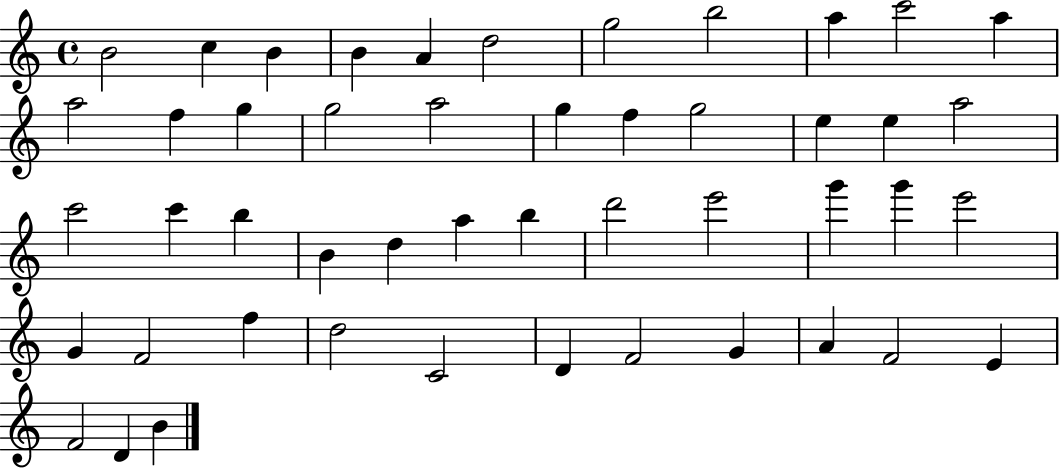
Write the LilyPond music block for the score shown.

{
  \clef treble
  \time 4/4
  \defaultTimeSignature
  \key c \major
  b'2 c''4 b'4 | b'4 a'4 d''2 | g''2 b''2 | a''4 c'''2 a''4 | \break a''2 f''4 g''4 | g''2 a''2 | g''4 f''4 g''2 | e''4 e''4 a''2 | \break c'''2 c'''4 b''4 | b'4 d''4 a''4 b''4 | d'''2 e'''2 | g'''4 g'''4 e'''2 | \break g'4 f'2 f''4 | d''2 c'2 | d'4 f'2 g'4 | a'4 f'2 e'4 | \break f'2 d'4 b'4 | \bar "|."
}